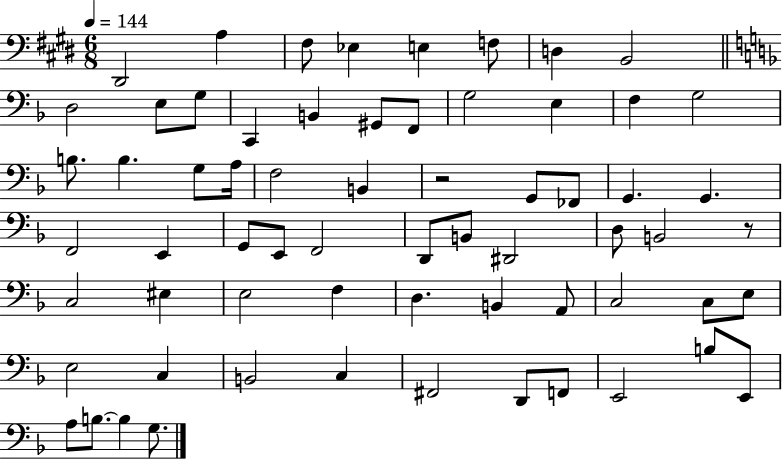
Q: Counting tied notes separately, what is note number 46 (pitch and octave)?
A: A2